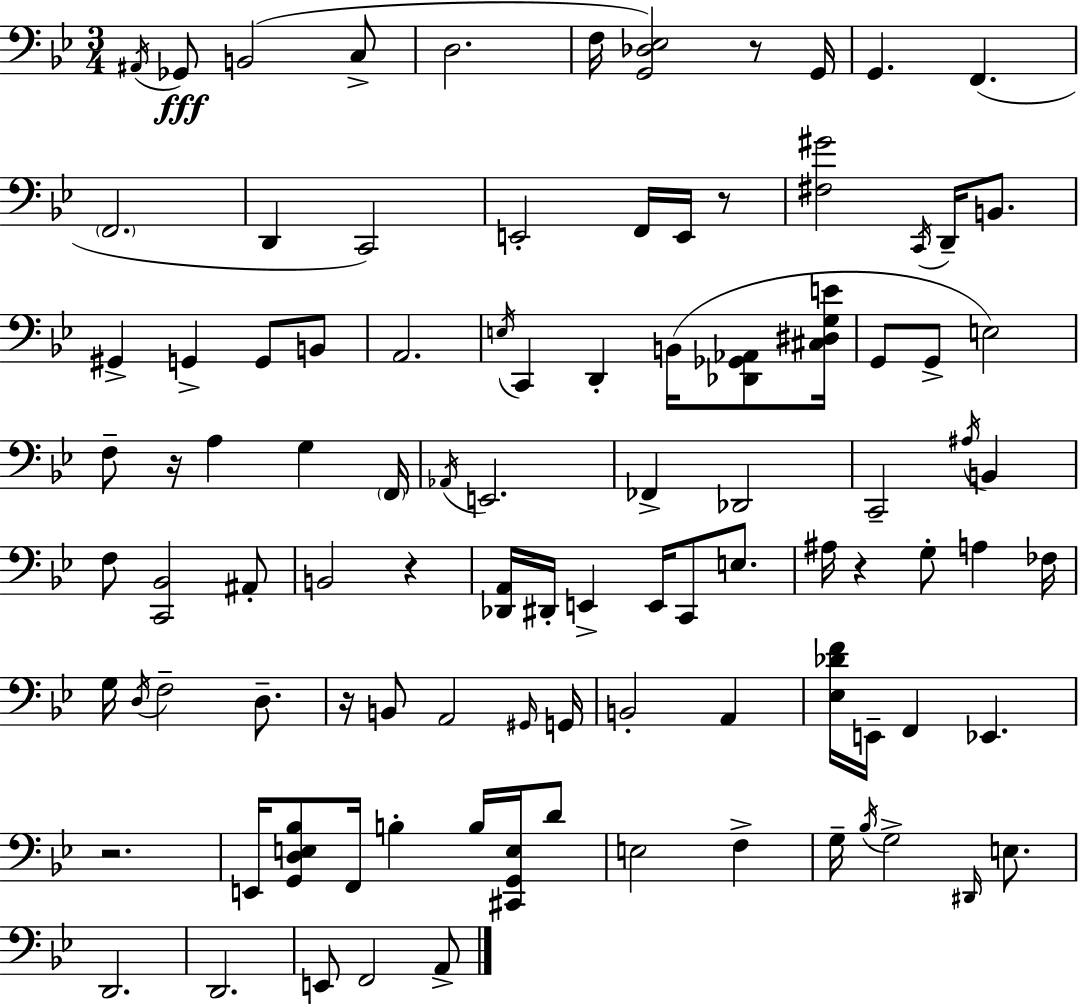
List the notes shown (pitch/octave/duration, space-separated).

{A#2/s} Gb2/e B2/h C3/e D3/h. F3/s [G2,Db3,Eb3]/h R/e G2/s G2/q. F2/q. F2/h. D2/q C2/h E2/h F2/s E2/s R/e [F#3,G#4]/h {C2/s} D2/s B2/e. G#2/q G2/q G2/e B2/e A2/h. {E3/s} C2/q D2/q B2/s [Db2,Gb2,Ab2]/e [C#3,D#3,G3,E4]/s G2/e G2/e E3/h F3/e R/s A3/q G3/q F2/s {Ab2/s} E2/h. Fb2/q Db2/h C2/h {A#3/s} B2/q F3/e [C2,Bb2]/h A#2/e B2/h R/q [Db2,A2]/s D#2/s E2/q E2/s C2/e E3/e. A#3/s R/q G3/e A3/q Fb3/s G3/s {D3/s} F3/h D3/e. R/s B2/e A2/h {G#2/s} G2/s B2/h A2/q [Eb3,Db4,F4]/s E2/s F2/q Eb2/q. R/h. E2/s [G2,D3,E3,Bb3]/e F2/s B3/q B3/s [C#2,G2,E3]/s D4/e E3/h F3/q G3/s {Bb3/s} G3/h {D#2/s} E3/e. D2/h. D2/h. E2/e F2/h A2/e